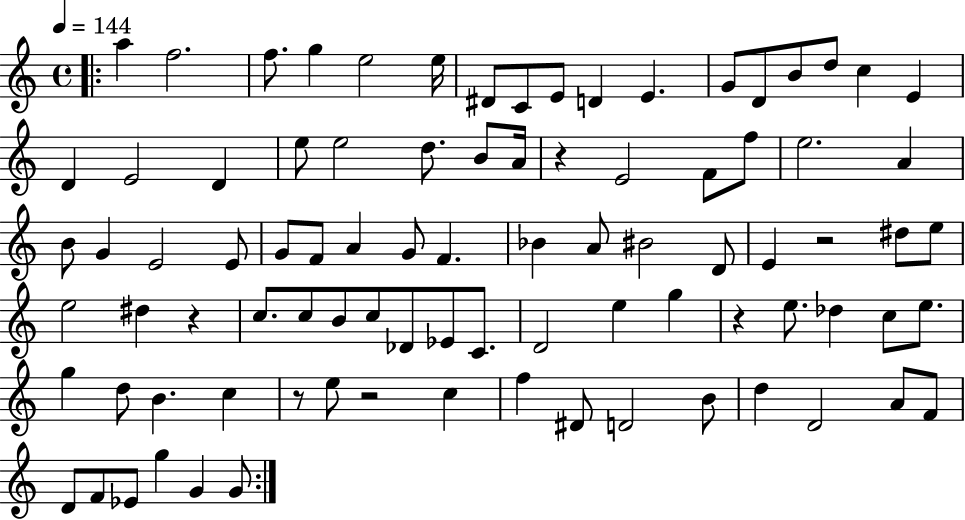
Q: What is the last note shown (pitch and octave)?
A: G4